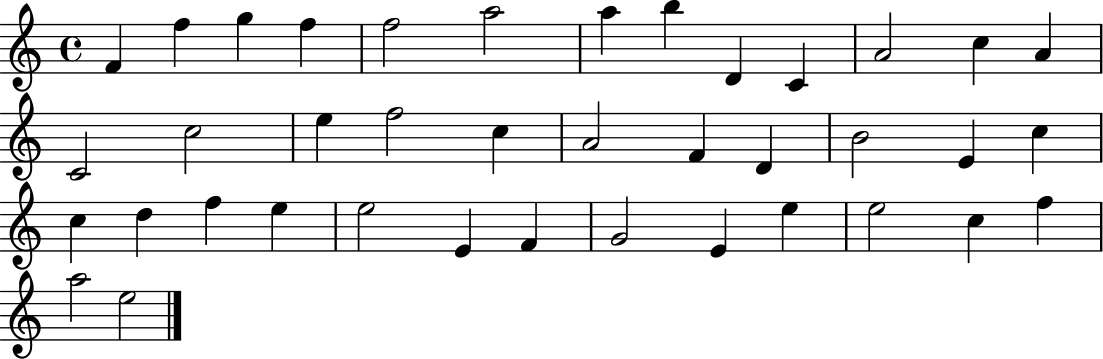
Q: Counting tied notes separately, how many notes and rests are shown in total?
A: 39